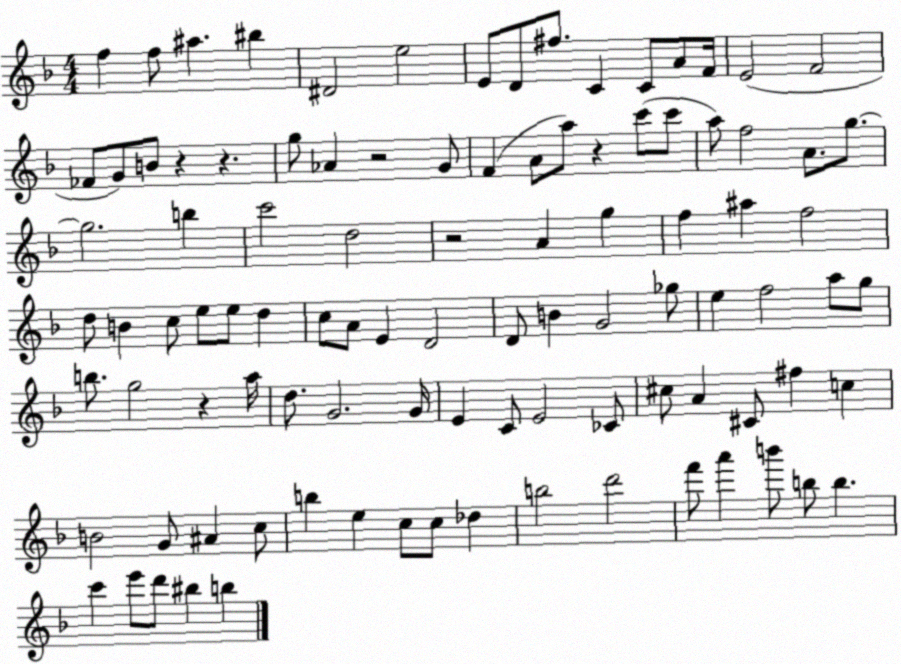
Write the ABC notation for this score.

X:1
T:
M:4/4
L:1/8
K:F
f2 f ^a3 ^b2 | ^D4 e4 | E D ^f3/2 C2 C A =F/2 | (E4 F4 |
_F G) =B z2 z3 | g _A2 z4 G | (F2 A a) z2 (c' c' | a) f4 A3/2 g3/2- |
g6 =b2 | c'4 d4 | z4 A2 g2 | f2 ^a2 f4 |
d =B2 c e e d2 | c A E2 D4 | D =B2 G4 _g | e2 f4 a g |
=b3/2 g4 z2 a/2 | d3/2 G6 G/2 | E2 C E4 _C | ^c A2 ^C ^f2 =c2 |
=B4 G ^A2 c | =b2 e2 c c _d2 | =b4 d'4 | f' a'2 =b' =b =b3 |
c'2 e' d' ^b2 =b2 |]